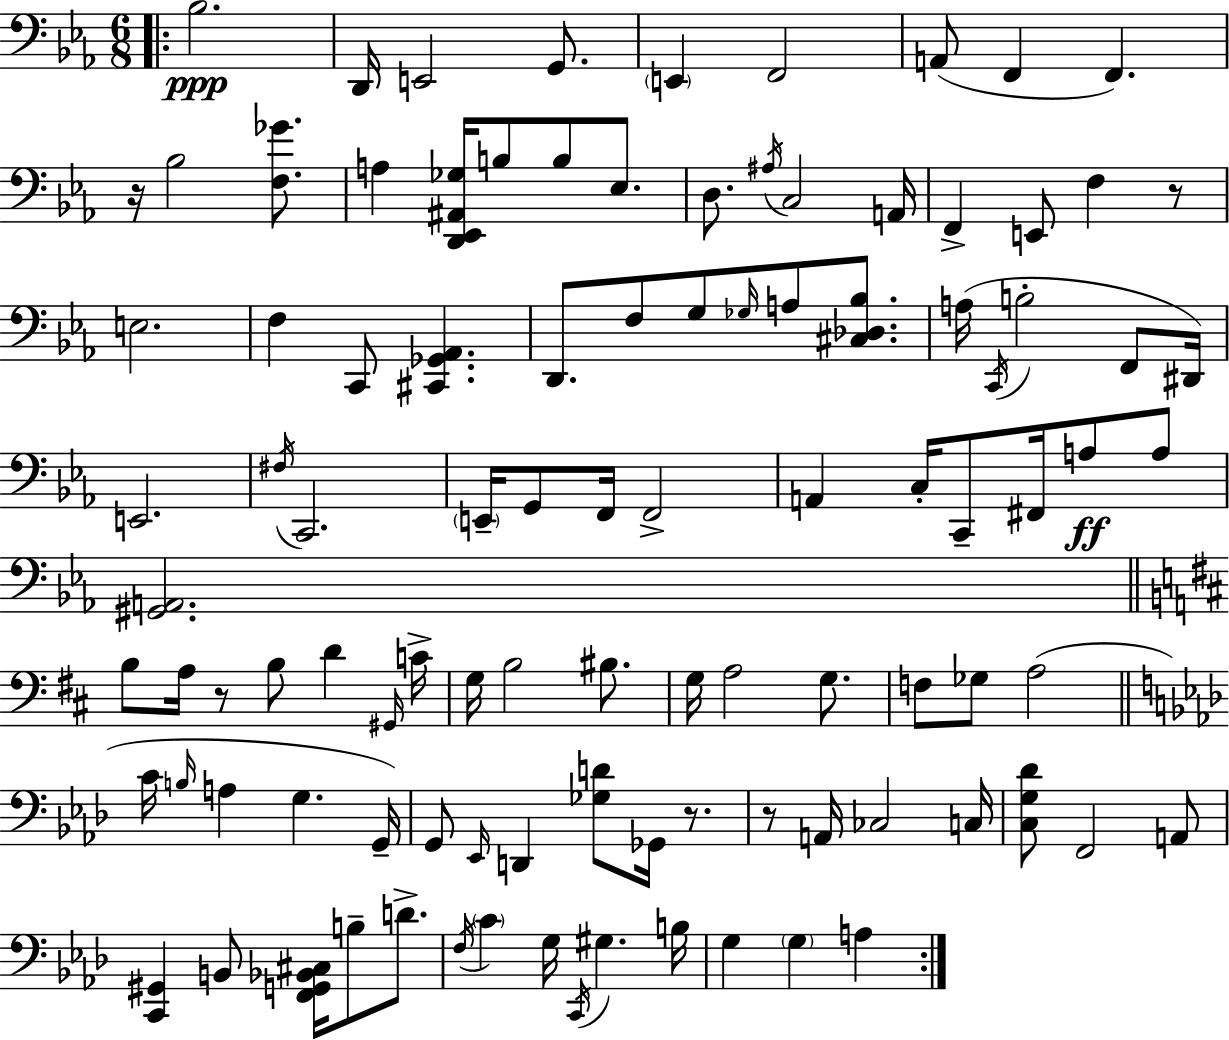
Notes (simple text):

Bb3/h. D2/s E2/h G2/e. E2/q F2/h A2/e F2/q F2/q. R/s Bb3/h [F3,Gb4]/e. A3/q [D2,Eb2,A#2,Gb3]/s B3/e B3/e Eb3/e. D3/e. {A#3/s} C3/h A2/s F2/q E2/e F3/q R/e E3/h. F3/q C2/e [C#2,Gb2,Ab2]/q. D2/e. F3/e G3/e {Gb3/s} A3/e [C#3,Db3,Bb3]/e. A3/s {C2/s} B3/h F2/e D#2/s E2/h. {F#3/s} C2/h. E2/s G2/e F2/s F2/h A2/q C3/s C2/e F#2/s A3/e A3/e [G#2,A2]/h. B3/e A3/s R/e B3/e D4/q {G#2/s} C4/s G3/s B3/h B#3/e. G3/s A3/h G3/e. F3/e Gb3/e A3/h C4/s {B3/s} A3/q G3/q. G2/s G2/e {Eb2/s} D2/q [Gb3,D4]/e Gb2/s R/e. R/e A2/s Cb3/h C3/s [C3,G3,Db4]/e F2/h A2/e [C2,G#2]/q B2/e [F2,G2,Bb2,C#3]/s B3/e D4/e. {F3/s} C4/q G3/s {C2/s} G#3/q. B3/s G3/q G3/q A3/q